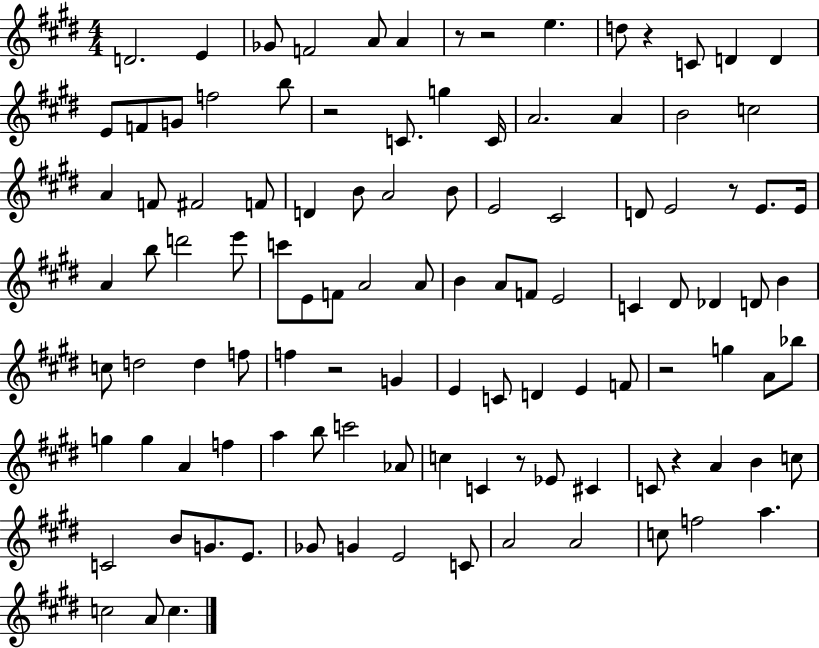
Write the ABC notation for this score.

X:1
T:
M:4/4
L:1/8
K:E
=D6 E2 | _G =F4 A A2 | z z4 e3 | =d z2 =C =D2 =D2 |
E =F =G =f4 b | z4 =C3/2 =g2 =C/2 | A6 A2 | B4 =c4 |
A2 =F ^F4 =F | =D2 B A4 B | E4 C4 | =D E4 z E3/2 E/2 |
A2 b =d'4 e' | =c' E =F A4 A | B2 A =F E4 | =C2 D _D2 =D B2 |
=c =d4 =d2 =f | =f2 z4 =G2 | E2 =C =D2 E2 =F | z4 =g2 A _b |
=g2 =g2 A2 =f2 | a2 b =c'4 _A | =c2 =C2 z _E ^C2 | =C z2 A2 B2 =c |
=C4 B =G3/2 E3/2 | _G =G2 E4 =C | A4 A4 | =c =f4 a3 |
=c4 A =c3 |]